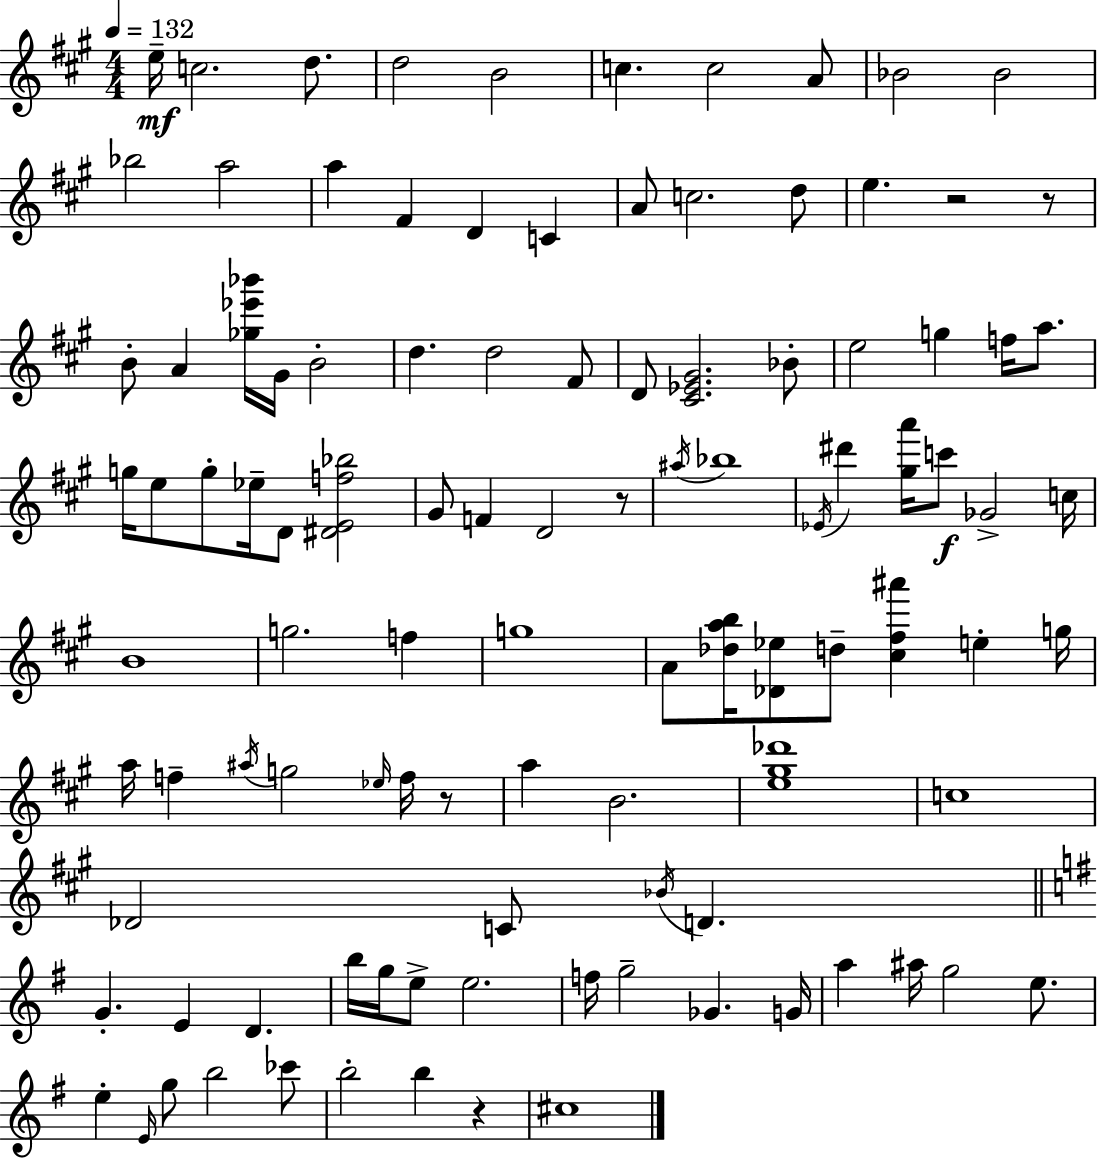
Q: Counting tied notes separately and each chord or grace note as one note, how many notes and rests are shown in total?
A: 105